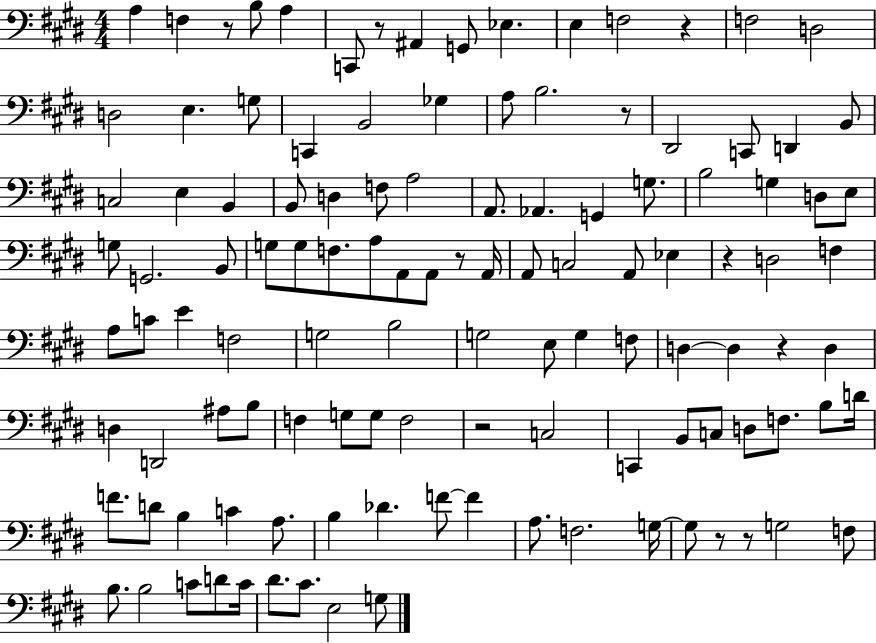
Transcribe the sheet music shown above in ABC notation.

X:1
T:
M:4/4
L:1/8
K:E clef=bass
A,2 =F,2 z B, A,2 | =C,, z ^A,,2 =G,, _E,3 | E,2 =F,4 z2 | =F,4 =D,4 |
=D,4 E,3 =G, | =C,,2 B,,4 _G,2 | A, B,6 z | D,,4 =C,, =D,,2 B,, |
=C,4 E,2 B,,2 | B,, =D,2 =F, A,4 | A,,3/2 _A,,3 =G,,2 =G,3/2 | B,4 =G,2 =D, E, |
=G, =G,,6 B,, | =G, =G, =F,3/2 A, A,, A,, z A,,/2 | A,, =C,4 A,, _E,2 | z2 =D,4 =F,2 |
A, =C E2 =F,4 | =G,4 B,4 | =G,4 E, =G,2 =F, | =D,2- =D,2 z2 =D,2 |
=D,2 =D,,4 ^A, B, | =F,2 =G, =G, =F,4 | z4 =C,4 | =C,,2 B,, =C, =D, =F,3/2 B, =D/2 |
=F3/2 =D B,2 =C2 A,3/2 | B,2 _D3 =F- =F2 | A,3/2 =F,6 =G,/2- | =G, z z =G,4 =F, |
B,3/2 B,4 =C =D =C/2 | D3/2 C3/2 E,4 =G, |]